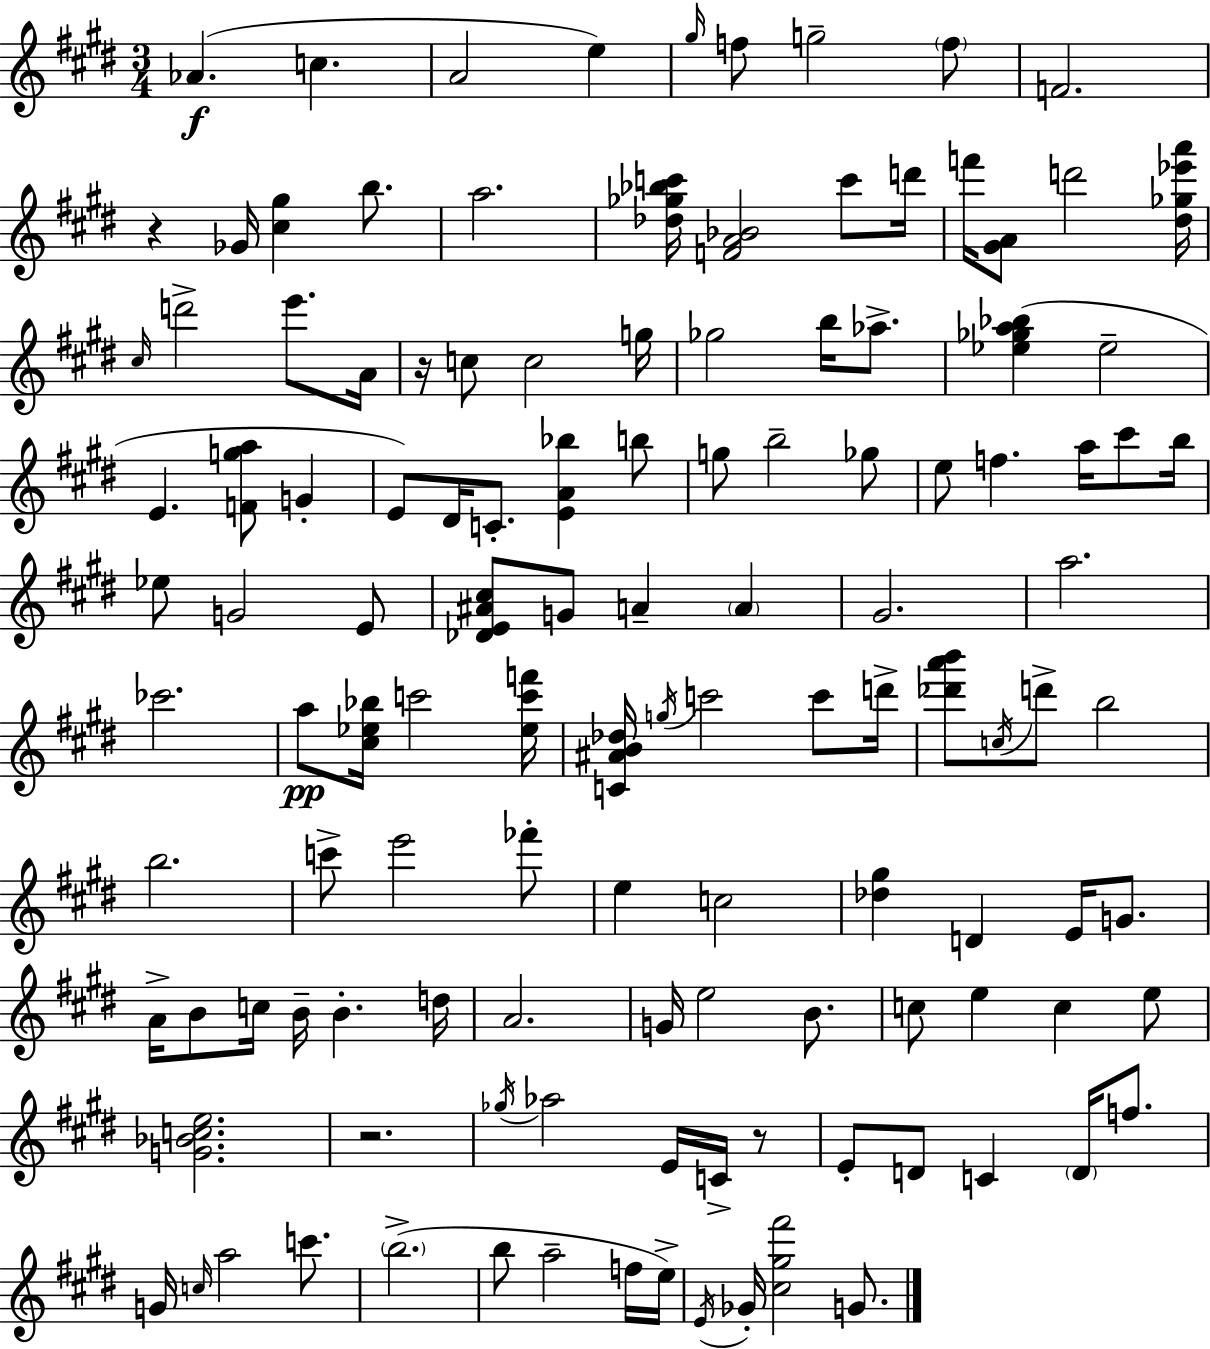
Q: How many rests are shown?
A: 4